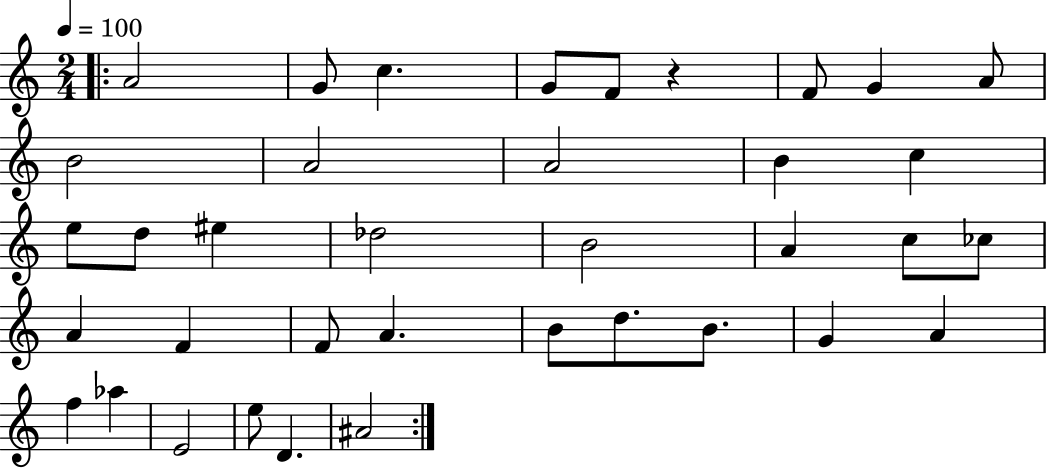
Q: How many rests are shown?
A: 1